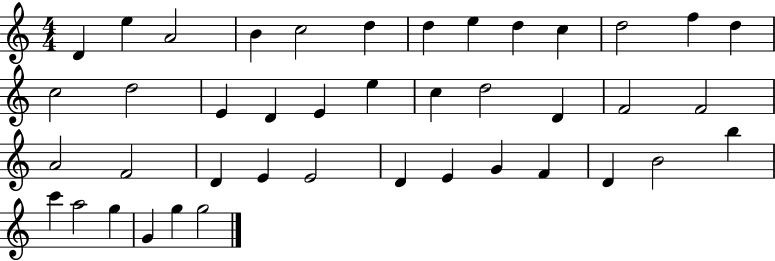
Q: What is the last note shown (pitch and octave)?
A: G5